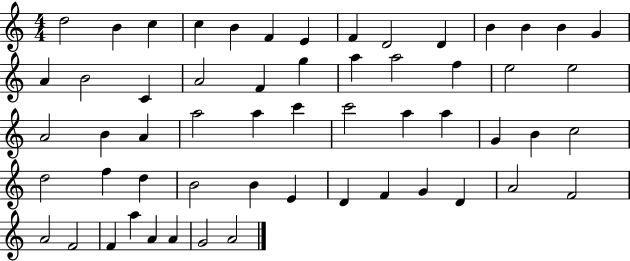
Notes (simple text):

D5/h B4/q C5/q C5/q B4/q F4/q E4/q F4/q D4/h D4/q B4/q B4/q B4/q G4/q A4/q B4/h C4/q A4/h F4/q G5/q A5/q A5/h F5/q E5/h E5/h A4/h B4/q A4/q A5/h A5/q C6/q C6/h A5/q A5/q G4/q B4/q C5/h D5/h F5/q D5/q B4/h B4/q E4/q D4/q F4/q G4/q D4/q A4/h F4/h A4/h F4/h F4/q A5/q A4/q A4/q G4/h A4/h